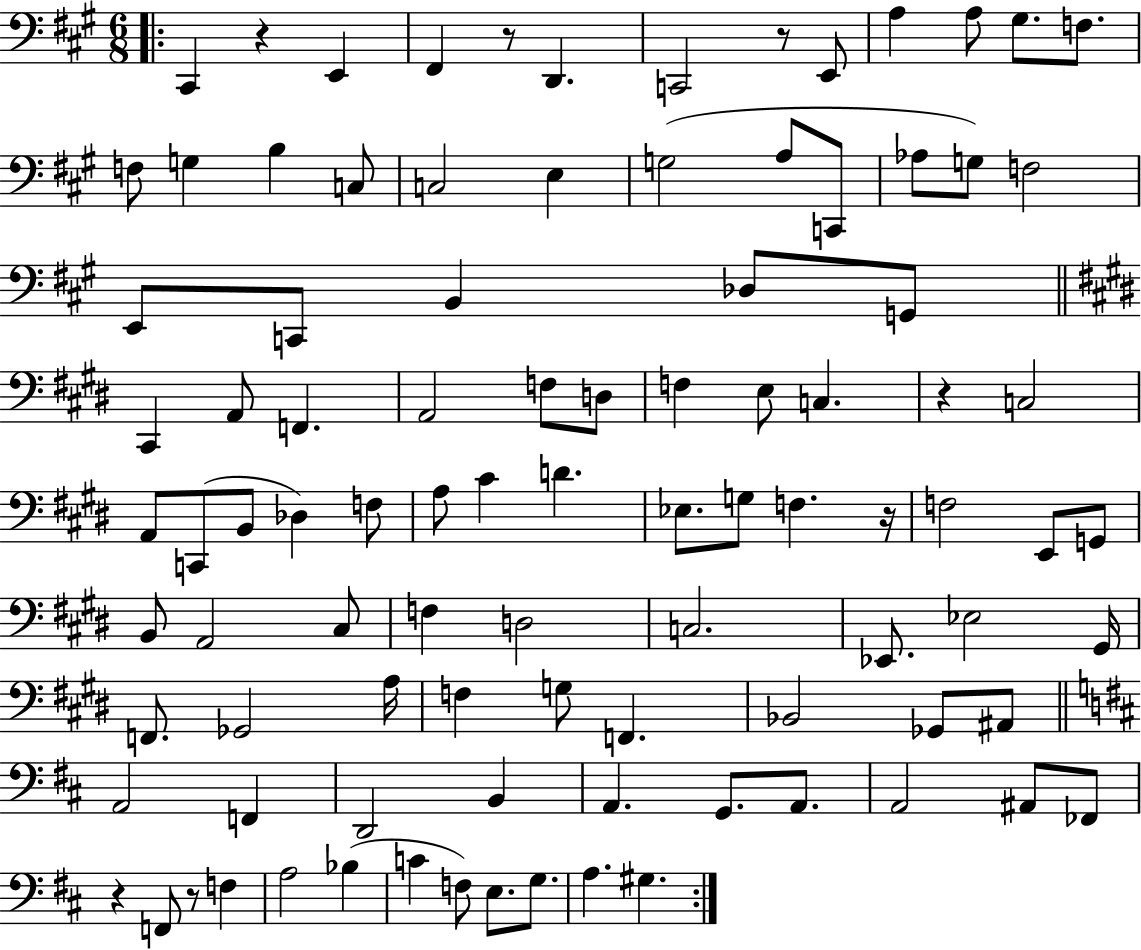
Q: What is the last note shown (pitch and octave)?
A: G#3